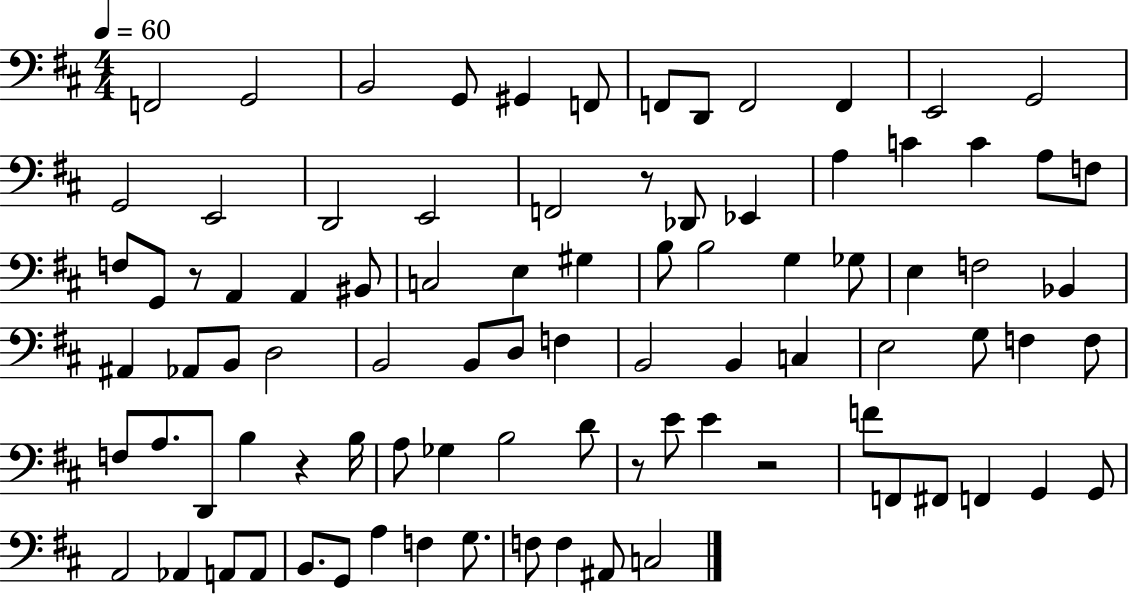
{
  \clef bass
  \numericTimeSignature
  \time 4/4
  \key d \major
  \tempo 4 = 60
  f,2 g,2 | b,2 g,8 gis,4 f,8 | f,8 d,8 f,2 f,4 | e,2 g,2 | \break g,2 e,2 | d,2 e,2 | f,2 r8 des,8 ees,4 | a4 c'4 c'4 a8 f8 | \break f8 g,8 r8 a,4 a,4 bis,8 | c2 e4 gis4 | b8 b2 g4 ges8 | e4 f2 bes,4 | \break ais,4 aes,8 b,8 d2 | b,2 b,8 d8 f4 | b,2 b,4 c4 | e2 g8 f4 f8 | \break f8 a8. d,8 b4 r4 b16 | a8 ges4 b2 d'8 | r8 e'8 e'4 r2 | f'8 f,8 fis,8 f,4 g,4 g,8 | \break a,2 aes,4 a,8 a,8 | b,8. g,8 a4 f4 g8. | f8 f4 ais,8 c2 | \bar "|."
}